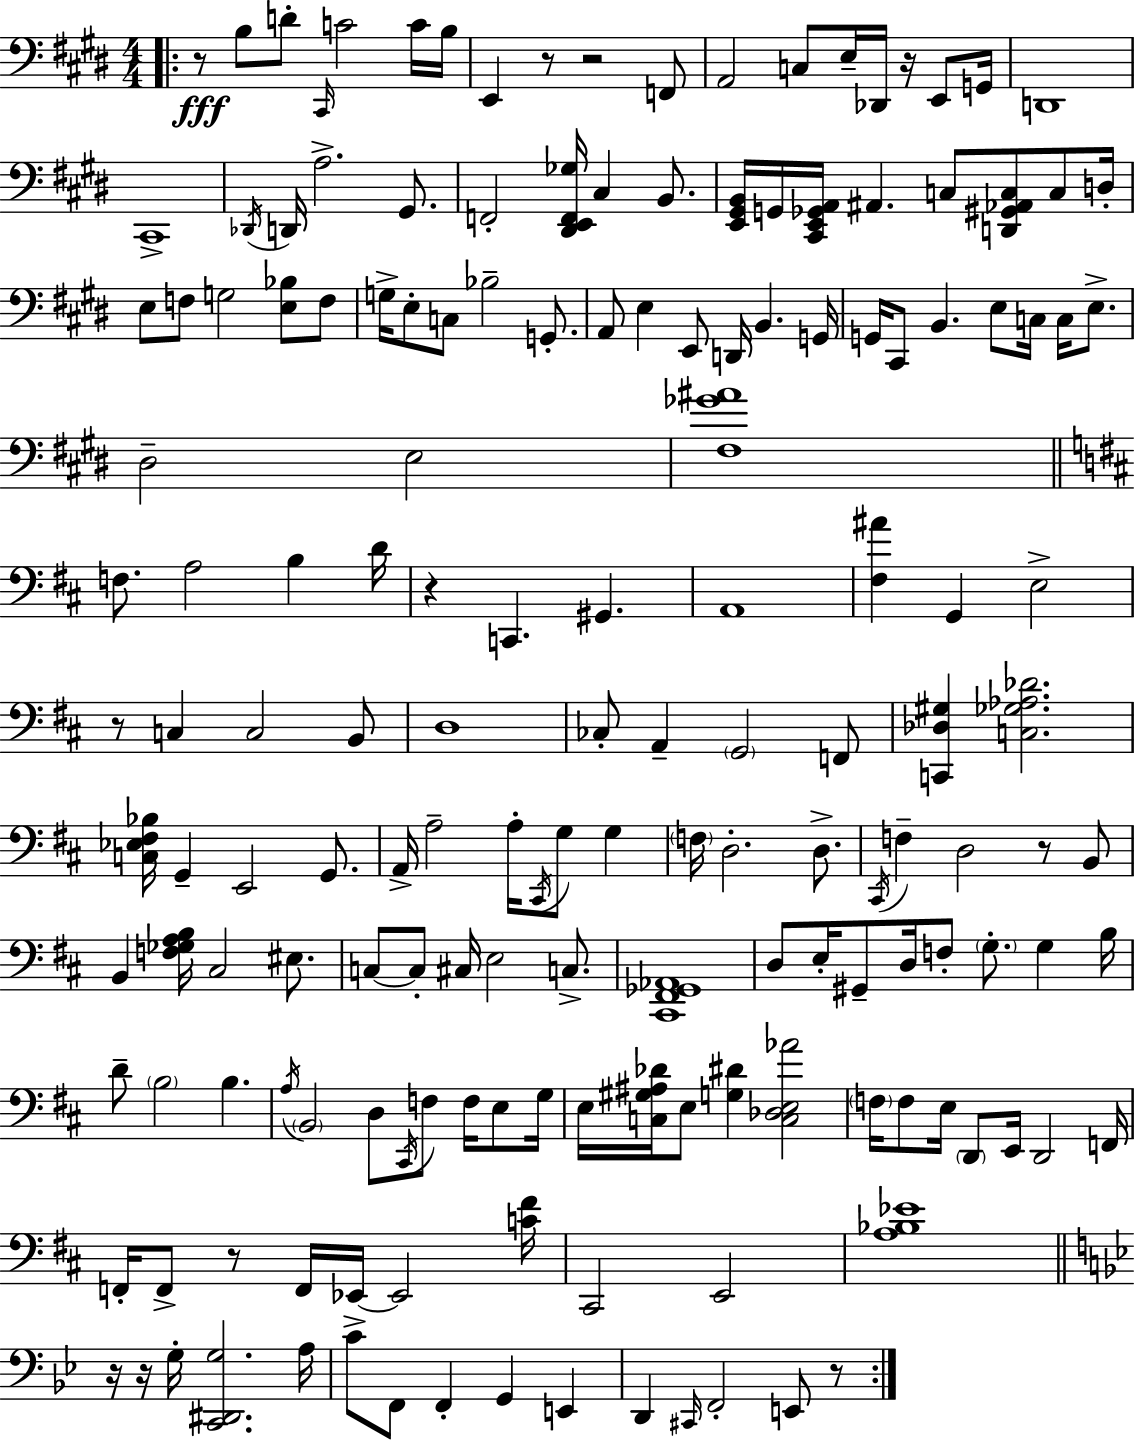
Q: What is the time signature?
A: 4/4